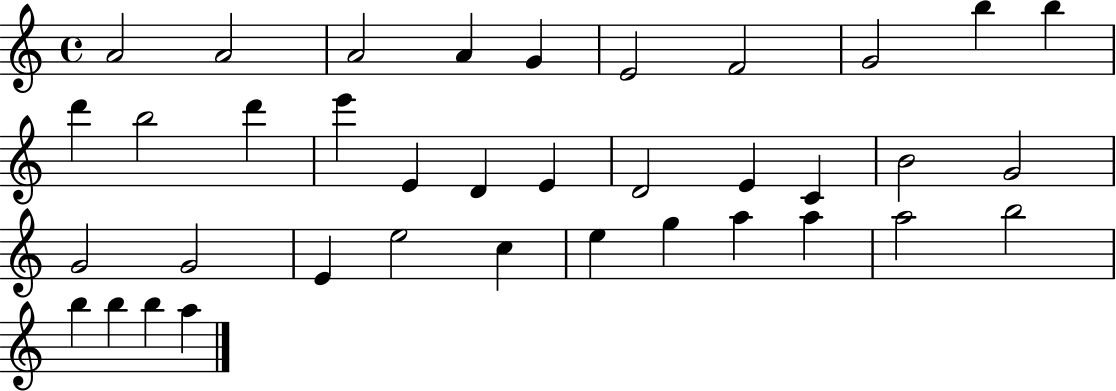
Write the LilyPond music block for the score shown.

{
  \clef treble
  \time 4/4
  \defaultTimeSignature
  \key c \major
  a'2 a'2 | a'2 a'4 g'4 | e'2 f'2 | g'2 b''4 b''4 | \break d'''4 b''2 d'''4 | e'''4 e'4 d'4 e'4 | d'2 e'4 c'4 | b'2 g'2 | \break g'2 g'2 | e'4 e''2 c''4 | e''4 g''4 a''4 a''4 | a''2 b''2 | \break b''4 b''4 b''4 a''4 | \bar "|."
}